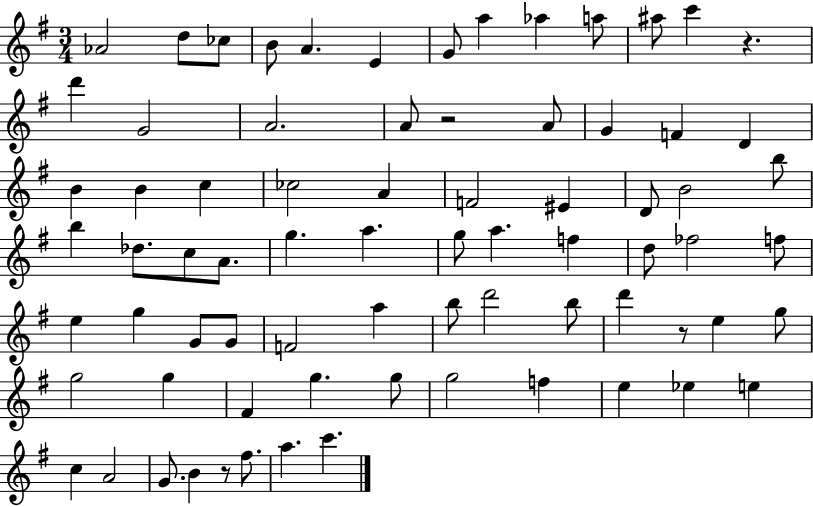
X:1
T:
M:3/4
L:1/8
K:G
_A4 d _c | B A3 E2 | G a2 _a2 =a | ^a c'2 z3 |
d'2 G4 | A6 | A z4 A | G2 =F2 D2 |
B2 B2 c2 | _c4 A2 | =F4 ^E2 | D B4 b |
b2 _d3/2 c A3/2 | g3 a3 | g a3 =f2 | d _f4 =f |
e2 g2 G G | =F4 a2 | b d'4 b | d'2 z e2 g |
g4 g2 | F2 g3 g | g4 =f2 | e2 _e2 =e2 |
c2 A4 | G3/2 B2 z f3/2 | a3 c'3 |]